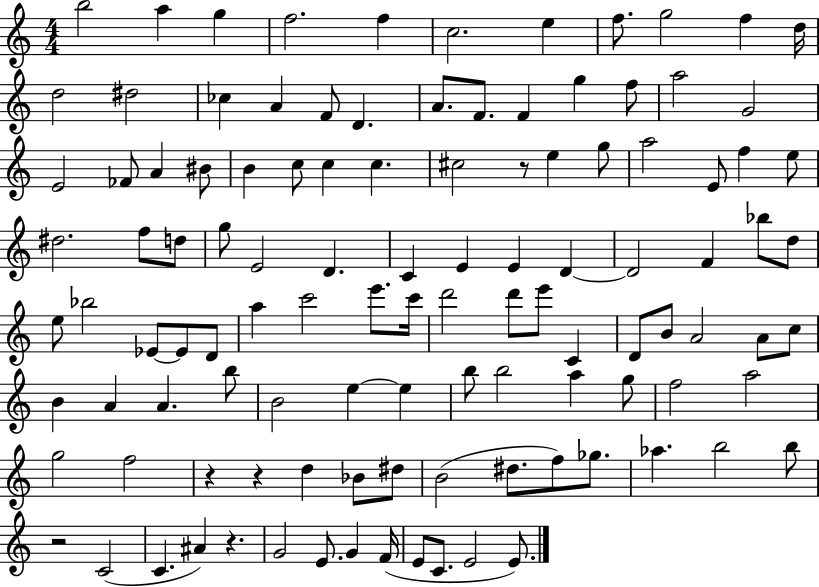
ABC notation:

X:1
T:
M:4/4
L:1/8
K:C
b4 a2 g2 | f6 f2 | c6 e2 | f3/2 g4 f2 d/2 |
d4 ^d4 | _c2 A2 F D3 | A3/2 F3/2 F2 g2 f | a4 G4 |
E4 _F A2 ^B | B2 c c2 c3 | ^c4 z e2 g | a4 E f2 e |
^d6 f =d | g E4 D3 | C2 E2 E2 D2- | D4 F2 _b d |
e _b4 _E- _E D | a2 c'4 e'3/2 c'/2 | d'4 d' e' C2 | D B A4 A c |
B2 A2 A3 b | B4 e2- e2 | b b4 a2 g | f4 a4 |
g4 f4 | z2 z2 d2 _B ^d | (B4 ^d3/2 f) _g3/2 | _a3 b4 b |
z4 (C4 | C3 ^A2) z3 | G4 E3/2 G2 (F/2 | E C3/2 E4 E3/2) |]